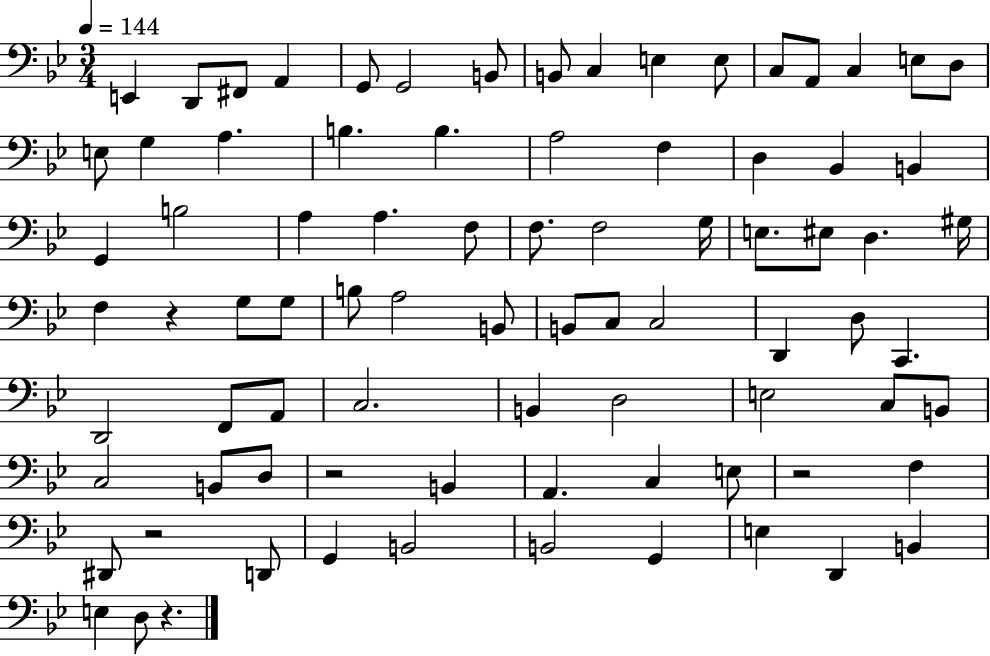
{
  \clef bass
  \numericTimeSignature
  \time 3/4
  \key bes \major
  \tempo 4 = 144
  e,4 d,8 fis,8 a,4 | g,8 g,2 b,8 | b,8 c4 e4 e8 | c8 a,8 c4 e8 d8 | \break e8 g4 a4. | b4. b4. | a2 f4 | d4 bes,4 b,4 | \break g,4 b2 | a4 a4. f8 | f8. f2 g16 | e8. eis8 d4. gis16 | \break f4 r4 g8 g8 | b8 a2 b,8 | b,8 c8 c2 | d,4 d8 c,4. | \break d,2 f,8 a,8 | c2. | b,4 d2 | e2 c8 b,8 | \break c2 b,8 d8 | r2 b,4 | a,4. c4 e8 | r2 f4 | \break dis,8 r2 d,8 | g,4 b,2 | b,2 g,4 | e4 d,4 b,4 | \break e4 d8 r4. | \bar "|."
}